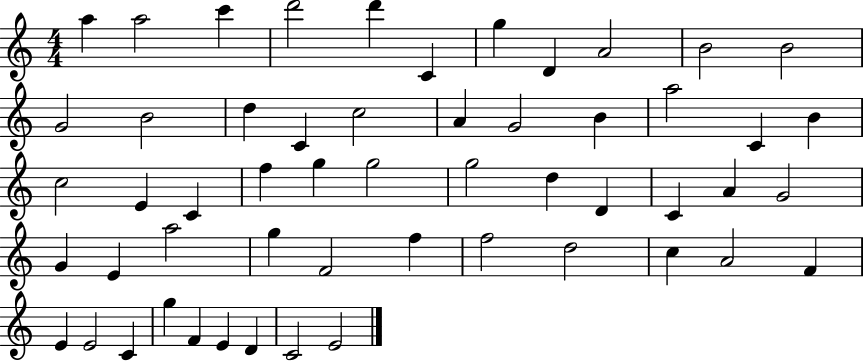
A5/q A5/h C6/q D6/h D6/q C4/q G5/q D4/q A4/h B4/h B4/h G4/h B4/h D5/q C4/q C5/h A4/q G4/h B4/q A5/h C4/q B4/q C5/h E4/q C4/q F5/q G5/q G5/h G5/h D5/q D4/q C4/q A4/q G4/h G4/q E4/q A5/h G5/q F4/h F5/q F5/h D5/h C5/q A4/h F4/q E4/q E4/h C4/q G5/q F4/q E4/q D4/q C4/h E4/h